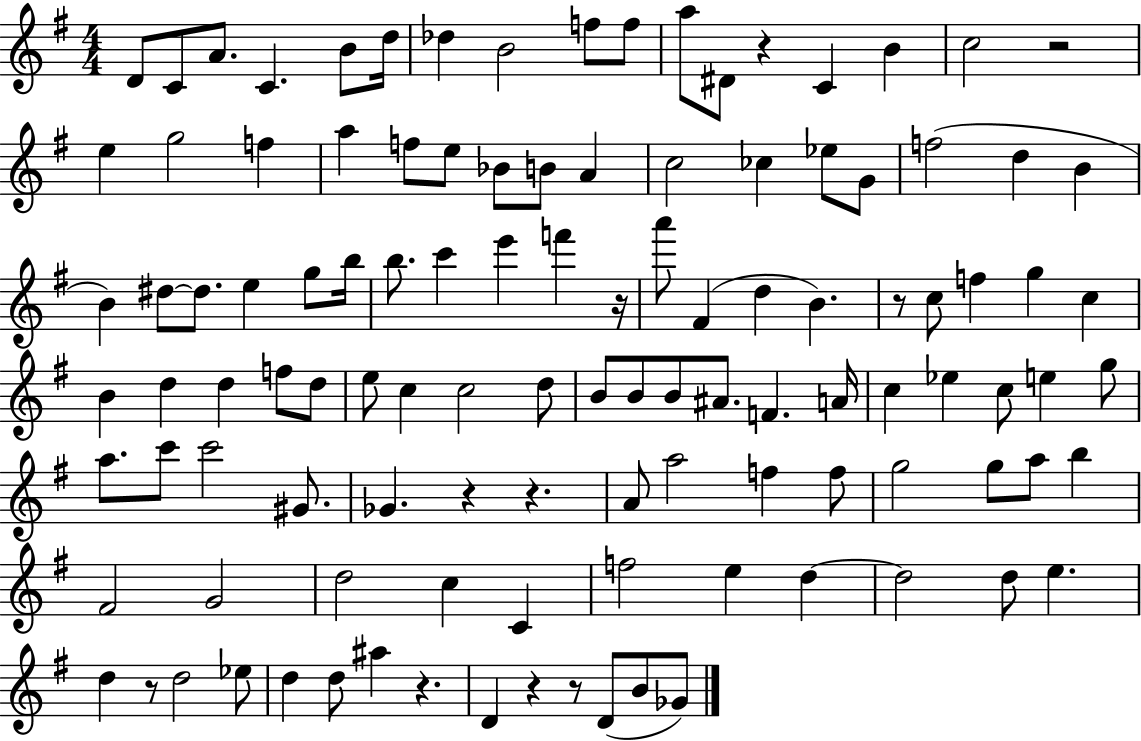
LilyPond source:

{
  \clef treble
  \numericTimeSignature
  \time 4/4
  \key g \major
  d'8 c'8 a'8. c'4. b'8 d''16 | des''4 b'2 f''8 f''8 | a''8 dis'8 r4 c'4 b'4 | c''2 r2 | \break e''4 g''2 f''4 | a''4 f''8 e''8 bes'8 b'8 a'4 | c''2 ces''4 ees''8 g'8 | f''2( d''4 b'4 | \break b'4) dis''8~ dis''8. e''4 g''8 b''16 | b''8. c'''4 e'''4 f'''4 r16 | a'''8 fis'4( d''4 b'4.) | r8 c''8 f''4 g''4 c''4 | \break b'4 d''4 d''4 f''8 d''8 | e''8 c''4 c''2 d''8 | b'8 b'8 b'8 ais'8. f'4. a'16 | c''4 ees''4 c''8 e''4 g''8 | \break a''8. c'''8 c'''2 gis'8. | ges'4. r4 r4. | a'8 a''2 f''4 f''8 | g''2 g''8 a''8 b''4 | \break fis'2 g'2 | d''2 c''4 c'4 | f''2 e''4 d''4~ | d''2 d''8 e''4. | \break d''4 r8 d''2 ees''8 | d''4 d''8 ais''4 r4. | d'4 r4 r8 d'8( b'8 ges'8) | \bar "|."
}